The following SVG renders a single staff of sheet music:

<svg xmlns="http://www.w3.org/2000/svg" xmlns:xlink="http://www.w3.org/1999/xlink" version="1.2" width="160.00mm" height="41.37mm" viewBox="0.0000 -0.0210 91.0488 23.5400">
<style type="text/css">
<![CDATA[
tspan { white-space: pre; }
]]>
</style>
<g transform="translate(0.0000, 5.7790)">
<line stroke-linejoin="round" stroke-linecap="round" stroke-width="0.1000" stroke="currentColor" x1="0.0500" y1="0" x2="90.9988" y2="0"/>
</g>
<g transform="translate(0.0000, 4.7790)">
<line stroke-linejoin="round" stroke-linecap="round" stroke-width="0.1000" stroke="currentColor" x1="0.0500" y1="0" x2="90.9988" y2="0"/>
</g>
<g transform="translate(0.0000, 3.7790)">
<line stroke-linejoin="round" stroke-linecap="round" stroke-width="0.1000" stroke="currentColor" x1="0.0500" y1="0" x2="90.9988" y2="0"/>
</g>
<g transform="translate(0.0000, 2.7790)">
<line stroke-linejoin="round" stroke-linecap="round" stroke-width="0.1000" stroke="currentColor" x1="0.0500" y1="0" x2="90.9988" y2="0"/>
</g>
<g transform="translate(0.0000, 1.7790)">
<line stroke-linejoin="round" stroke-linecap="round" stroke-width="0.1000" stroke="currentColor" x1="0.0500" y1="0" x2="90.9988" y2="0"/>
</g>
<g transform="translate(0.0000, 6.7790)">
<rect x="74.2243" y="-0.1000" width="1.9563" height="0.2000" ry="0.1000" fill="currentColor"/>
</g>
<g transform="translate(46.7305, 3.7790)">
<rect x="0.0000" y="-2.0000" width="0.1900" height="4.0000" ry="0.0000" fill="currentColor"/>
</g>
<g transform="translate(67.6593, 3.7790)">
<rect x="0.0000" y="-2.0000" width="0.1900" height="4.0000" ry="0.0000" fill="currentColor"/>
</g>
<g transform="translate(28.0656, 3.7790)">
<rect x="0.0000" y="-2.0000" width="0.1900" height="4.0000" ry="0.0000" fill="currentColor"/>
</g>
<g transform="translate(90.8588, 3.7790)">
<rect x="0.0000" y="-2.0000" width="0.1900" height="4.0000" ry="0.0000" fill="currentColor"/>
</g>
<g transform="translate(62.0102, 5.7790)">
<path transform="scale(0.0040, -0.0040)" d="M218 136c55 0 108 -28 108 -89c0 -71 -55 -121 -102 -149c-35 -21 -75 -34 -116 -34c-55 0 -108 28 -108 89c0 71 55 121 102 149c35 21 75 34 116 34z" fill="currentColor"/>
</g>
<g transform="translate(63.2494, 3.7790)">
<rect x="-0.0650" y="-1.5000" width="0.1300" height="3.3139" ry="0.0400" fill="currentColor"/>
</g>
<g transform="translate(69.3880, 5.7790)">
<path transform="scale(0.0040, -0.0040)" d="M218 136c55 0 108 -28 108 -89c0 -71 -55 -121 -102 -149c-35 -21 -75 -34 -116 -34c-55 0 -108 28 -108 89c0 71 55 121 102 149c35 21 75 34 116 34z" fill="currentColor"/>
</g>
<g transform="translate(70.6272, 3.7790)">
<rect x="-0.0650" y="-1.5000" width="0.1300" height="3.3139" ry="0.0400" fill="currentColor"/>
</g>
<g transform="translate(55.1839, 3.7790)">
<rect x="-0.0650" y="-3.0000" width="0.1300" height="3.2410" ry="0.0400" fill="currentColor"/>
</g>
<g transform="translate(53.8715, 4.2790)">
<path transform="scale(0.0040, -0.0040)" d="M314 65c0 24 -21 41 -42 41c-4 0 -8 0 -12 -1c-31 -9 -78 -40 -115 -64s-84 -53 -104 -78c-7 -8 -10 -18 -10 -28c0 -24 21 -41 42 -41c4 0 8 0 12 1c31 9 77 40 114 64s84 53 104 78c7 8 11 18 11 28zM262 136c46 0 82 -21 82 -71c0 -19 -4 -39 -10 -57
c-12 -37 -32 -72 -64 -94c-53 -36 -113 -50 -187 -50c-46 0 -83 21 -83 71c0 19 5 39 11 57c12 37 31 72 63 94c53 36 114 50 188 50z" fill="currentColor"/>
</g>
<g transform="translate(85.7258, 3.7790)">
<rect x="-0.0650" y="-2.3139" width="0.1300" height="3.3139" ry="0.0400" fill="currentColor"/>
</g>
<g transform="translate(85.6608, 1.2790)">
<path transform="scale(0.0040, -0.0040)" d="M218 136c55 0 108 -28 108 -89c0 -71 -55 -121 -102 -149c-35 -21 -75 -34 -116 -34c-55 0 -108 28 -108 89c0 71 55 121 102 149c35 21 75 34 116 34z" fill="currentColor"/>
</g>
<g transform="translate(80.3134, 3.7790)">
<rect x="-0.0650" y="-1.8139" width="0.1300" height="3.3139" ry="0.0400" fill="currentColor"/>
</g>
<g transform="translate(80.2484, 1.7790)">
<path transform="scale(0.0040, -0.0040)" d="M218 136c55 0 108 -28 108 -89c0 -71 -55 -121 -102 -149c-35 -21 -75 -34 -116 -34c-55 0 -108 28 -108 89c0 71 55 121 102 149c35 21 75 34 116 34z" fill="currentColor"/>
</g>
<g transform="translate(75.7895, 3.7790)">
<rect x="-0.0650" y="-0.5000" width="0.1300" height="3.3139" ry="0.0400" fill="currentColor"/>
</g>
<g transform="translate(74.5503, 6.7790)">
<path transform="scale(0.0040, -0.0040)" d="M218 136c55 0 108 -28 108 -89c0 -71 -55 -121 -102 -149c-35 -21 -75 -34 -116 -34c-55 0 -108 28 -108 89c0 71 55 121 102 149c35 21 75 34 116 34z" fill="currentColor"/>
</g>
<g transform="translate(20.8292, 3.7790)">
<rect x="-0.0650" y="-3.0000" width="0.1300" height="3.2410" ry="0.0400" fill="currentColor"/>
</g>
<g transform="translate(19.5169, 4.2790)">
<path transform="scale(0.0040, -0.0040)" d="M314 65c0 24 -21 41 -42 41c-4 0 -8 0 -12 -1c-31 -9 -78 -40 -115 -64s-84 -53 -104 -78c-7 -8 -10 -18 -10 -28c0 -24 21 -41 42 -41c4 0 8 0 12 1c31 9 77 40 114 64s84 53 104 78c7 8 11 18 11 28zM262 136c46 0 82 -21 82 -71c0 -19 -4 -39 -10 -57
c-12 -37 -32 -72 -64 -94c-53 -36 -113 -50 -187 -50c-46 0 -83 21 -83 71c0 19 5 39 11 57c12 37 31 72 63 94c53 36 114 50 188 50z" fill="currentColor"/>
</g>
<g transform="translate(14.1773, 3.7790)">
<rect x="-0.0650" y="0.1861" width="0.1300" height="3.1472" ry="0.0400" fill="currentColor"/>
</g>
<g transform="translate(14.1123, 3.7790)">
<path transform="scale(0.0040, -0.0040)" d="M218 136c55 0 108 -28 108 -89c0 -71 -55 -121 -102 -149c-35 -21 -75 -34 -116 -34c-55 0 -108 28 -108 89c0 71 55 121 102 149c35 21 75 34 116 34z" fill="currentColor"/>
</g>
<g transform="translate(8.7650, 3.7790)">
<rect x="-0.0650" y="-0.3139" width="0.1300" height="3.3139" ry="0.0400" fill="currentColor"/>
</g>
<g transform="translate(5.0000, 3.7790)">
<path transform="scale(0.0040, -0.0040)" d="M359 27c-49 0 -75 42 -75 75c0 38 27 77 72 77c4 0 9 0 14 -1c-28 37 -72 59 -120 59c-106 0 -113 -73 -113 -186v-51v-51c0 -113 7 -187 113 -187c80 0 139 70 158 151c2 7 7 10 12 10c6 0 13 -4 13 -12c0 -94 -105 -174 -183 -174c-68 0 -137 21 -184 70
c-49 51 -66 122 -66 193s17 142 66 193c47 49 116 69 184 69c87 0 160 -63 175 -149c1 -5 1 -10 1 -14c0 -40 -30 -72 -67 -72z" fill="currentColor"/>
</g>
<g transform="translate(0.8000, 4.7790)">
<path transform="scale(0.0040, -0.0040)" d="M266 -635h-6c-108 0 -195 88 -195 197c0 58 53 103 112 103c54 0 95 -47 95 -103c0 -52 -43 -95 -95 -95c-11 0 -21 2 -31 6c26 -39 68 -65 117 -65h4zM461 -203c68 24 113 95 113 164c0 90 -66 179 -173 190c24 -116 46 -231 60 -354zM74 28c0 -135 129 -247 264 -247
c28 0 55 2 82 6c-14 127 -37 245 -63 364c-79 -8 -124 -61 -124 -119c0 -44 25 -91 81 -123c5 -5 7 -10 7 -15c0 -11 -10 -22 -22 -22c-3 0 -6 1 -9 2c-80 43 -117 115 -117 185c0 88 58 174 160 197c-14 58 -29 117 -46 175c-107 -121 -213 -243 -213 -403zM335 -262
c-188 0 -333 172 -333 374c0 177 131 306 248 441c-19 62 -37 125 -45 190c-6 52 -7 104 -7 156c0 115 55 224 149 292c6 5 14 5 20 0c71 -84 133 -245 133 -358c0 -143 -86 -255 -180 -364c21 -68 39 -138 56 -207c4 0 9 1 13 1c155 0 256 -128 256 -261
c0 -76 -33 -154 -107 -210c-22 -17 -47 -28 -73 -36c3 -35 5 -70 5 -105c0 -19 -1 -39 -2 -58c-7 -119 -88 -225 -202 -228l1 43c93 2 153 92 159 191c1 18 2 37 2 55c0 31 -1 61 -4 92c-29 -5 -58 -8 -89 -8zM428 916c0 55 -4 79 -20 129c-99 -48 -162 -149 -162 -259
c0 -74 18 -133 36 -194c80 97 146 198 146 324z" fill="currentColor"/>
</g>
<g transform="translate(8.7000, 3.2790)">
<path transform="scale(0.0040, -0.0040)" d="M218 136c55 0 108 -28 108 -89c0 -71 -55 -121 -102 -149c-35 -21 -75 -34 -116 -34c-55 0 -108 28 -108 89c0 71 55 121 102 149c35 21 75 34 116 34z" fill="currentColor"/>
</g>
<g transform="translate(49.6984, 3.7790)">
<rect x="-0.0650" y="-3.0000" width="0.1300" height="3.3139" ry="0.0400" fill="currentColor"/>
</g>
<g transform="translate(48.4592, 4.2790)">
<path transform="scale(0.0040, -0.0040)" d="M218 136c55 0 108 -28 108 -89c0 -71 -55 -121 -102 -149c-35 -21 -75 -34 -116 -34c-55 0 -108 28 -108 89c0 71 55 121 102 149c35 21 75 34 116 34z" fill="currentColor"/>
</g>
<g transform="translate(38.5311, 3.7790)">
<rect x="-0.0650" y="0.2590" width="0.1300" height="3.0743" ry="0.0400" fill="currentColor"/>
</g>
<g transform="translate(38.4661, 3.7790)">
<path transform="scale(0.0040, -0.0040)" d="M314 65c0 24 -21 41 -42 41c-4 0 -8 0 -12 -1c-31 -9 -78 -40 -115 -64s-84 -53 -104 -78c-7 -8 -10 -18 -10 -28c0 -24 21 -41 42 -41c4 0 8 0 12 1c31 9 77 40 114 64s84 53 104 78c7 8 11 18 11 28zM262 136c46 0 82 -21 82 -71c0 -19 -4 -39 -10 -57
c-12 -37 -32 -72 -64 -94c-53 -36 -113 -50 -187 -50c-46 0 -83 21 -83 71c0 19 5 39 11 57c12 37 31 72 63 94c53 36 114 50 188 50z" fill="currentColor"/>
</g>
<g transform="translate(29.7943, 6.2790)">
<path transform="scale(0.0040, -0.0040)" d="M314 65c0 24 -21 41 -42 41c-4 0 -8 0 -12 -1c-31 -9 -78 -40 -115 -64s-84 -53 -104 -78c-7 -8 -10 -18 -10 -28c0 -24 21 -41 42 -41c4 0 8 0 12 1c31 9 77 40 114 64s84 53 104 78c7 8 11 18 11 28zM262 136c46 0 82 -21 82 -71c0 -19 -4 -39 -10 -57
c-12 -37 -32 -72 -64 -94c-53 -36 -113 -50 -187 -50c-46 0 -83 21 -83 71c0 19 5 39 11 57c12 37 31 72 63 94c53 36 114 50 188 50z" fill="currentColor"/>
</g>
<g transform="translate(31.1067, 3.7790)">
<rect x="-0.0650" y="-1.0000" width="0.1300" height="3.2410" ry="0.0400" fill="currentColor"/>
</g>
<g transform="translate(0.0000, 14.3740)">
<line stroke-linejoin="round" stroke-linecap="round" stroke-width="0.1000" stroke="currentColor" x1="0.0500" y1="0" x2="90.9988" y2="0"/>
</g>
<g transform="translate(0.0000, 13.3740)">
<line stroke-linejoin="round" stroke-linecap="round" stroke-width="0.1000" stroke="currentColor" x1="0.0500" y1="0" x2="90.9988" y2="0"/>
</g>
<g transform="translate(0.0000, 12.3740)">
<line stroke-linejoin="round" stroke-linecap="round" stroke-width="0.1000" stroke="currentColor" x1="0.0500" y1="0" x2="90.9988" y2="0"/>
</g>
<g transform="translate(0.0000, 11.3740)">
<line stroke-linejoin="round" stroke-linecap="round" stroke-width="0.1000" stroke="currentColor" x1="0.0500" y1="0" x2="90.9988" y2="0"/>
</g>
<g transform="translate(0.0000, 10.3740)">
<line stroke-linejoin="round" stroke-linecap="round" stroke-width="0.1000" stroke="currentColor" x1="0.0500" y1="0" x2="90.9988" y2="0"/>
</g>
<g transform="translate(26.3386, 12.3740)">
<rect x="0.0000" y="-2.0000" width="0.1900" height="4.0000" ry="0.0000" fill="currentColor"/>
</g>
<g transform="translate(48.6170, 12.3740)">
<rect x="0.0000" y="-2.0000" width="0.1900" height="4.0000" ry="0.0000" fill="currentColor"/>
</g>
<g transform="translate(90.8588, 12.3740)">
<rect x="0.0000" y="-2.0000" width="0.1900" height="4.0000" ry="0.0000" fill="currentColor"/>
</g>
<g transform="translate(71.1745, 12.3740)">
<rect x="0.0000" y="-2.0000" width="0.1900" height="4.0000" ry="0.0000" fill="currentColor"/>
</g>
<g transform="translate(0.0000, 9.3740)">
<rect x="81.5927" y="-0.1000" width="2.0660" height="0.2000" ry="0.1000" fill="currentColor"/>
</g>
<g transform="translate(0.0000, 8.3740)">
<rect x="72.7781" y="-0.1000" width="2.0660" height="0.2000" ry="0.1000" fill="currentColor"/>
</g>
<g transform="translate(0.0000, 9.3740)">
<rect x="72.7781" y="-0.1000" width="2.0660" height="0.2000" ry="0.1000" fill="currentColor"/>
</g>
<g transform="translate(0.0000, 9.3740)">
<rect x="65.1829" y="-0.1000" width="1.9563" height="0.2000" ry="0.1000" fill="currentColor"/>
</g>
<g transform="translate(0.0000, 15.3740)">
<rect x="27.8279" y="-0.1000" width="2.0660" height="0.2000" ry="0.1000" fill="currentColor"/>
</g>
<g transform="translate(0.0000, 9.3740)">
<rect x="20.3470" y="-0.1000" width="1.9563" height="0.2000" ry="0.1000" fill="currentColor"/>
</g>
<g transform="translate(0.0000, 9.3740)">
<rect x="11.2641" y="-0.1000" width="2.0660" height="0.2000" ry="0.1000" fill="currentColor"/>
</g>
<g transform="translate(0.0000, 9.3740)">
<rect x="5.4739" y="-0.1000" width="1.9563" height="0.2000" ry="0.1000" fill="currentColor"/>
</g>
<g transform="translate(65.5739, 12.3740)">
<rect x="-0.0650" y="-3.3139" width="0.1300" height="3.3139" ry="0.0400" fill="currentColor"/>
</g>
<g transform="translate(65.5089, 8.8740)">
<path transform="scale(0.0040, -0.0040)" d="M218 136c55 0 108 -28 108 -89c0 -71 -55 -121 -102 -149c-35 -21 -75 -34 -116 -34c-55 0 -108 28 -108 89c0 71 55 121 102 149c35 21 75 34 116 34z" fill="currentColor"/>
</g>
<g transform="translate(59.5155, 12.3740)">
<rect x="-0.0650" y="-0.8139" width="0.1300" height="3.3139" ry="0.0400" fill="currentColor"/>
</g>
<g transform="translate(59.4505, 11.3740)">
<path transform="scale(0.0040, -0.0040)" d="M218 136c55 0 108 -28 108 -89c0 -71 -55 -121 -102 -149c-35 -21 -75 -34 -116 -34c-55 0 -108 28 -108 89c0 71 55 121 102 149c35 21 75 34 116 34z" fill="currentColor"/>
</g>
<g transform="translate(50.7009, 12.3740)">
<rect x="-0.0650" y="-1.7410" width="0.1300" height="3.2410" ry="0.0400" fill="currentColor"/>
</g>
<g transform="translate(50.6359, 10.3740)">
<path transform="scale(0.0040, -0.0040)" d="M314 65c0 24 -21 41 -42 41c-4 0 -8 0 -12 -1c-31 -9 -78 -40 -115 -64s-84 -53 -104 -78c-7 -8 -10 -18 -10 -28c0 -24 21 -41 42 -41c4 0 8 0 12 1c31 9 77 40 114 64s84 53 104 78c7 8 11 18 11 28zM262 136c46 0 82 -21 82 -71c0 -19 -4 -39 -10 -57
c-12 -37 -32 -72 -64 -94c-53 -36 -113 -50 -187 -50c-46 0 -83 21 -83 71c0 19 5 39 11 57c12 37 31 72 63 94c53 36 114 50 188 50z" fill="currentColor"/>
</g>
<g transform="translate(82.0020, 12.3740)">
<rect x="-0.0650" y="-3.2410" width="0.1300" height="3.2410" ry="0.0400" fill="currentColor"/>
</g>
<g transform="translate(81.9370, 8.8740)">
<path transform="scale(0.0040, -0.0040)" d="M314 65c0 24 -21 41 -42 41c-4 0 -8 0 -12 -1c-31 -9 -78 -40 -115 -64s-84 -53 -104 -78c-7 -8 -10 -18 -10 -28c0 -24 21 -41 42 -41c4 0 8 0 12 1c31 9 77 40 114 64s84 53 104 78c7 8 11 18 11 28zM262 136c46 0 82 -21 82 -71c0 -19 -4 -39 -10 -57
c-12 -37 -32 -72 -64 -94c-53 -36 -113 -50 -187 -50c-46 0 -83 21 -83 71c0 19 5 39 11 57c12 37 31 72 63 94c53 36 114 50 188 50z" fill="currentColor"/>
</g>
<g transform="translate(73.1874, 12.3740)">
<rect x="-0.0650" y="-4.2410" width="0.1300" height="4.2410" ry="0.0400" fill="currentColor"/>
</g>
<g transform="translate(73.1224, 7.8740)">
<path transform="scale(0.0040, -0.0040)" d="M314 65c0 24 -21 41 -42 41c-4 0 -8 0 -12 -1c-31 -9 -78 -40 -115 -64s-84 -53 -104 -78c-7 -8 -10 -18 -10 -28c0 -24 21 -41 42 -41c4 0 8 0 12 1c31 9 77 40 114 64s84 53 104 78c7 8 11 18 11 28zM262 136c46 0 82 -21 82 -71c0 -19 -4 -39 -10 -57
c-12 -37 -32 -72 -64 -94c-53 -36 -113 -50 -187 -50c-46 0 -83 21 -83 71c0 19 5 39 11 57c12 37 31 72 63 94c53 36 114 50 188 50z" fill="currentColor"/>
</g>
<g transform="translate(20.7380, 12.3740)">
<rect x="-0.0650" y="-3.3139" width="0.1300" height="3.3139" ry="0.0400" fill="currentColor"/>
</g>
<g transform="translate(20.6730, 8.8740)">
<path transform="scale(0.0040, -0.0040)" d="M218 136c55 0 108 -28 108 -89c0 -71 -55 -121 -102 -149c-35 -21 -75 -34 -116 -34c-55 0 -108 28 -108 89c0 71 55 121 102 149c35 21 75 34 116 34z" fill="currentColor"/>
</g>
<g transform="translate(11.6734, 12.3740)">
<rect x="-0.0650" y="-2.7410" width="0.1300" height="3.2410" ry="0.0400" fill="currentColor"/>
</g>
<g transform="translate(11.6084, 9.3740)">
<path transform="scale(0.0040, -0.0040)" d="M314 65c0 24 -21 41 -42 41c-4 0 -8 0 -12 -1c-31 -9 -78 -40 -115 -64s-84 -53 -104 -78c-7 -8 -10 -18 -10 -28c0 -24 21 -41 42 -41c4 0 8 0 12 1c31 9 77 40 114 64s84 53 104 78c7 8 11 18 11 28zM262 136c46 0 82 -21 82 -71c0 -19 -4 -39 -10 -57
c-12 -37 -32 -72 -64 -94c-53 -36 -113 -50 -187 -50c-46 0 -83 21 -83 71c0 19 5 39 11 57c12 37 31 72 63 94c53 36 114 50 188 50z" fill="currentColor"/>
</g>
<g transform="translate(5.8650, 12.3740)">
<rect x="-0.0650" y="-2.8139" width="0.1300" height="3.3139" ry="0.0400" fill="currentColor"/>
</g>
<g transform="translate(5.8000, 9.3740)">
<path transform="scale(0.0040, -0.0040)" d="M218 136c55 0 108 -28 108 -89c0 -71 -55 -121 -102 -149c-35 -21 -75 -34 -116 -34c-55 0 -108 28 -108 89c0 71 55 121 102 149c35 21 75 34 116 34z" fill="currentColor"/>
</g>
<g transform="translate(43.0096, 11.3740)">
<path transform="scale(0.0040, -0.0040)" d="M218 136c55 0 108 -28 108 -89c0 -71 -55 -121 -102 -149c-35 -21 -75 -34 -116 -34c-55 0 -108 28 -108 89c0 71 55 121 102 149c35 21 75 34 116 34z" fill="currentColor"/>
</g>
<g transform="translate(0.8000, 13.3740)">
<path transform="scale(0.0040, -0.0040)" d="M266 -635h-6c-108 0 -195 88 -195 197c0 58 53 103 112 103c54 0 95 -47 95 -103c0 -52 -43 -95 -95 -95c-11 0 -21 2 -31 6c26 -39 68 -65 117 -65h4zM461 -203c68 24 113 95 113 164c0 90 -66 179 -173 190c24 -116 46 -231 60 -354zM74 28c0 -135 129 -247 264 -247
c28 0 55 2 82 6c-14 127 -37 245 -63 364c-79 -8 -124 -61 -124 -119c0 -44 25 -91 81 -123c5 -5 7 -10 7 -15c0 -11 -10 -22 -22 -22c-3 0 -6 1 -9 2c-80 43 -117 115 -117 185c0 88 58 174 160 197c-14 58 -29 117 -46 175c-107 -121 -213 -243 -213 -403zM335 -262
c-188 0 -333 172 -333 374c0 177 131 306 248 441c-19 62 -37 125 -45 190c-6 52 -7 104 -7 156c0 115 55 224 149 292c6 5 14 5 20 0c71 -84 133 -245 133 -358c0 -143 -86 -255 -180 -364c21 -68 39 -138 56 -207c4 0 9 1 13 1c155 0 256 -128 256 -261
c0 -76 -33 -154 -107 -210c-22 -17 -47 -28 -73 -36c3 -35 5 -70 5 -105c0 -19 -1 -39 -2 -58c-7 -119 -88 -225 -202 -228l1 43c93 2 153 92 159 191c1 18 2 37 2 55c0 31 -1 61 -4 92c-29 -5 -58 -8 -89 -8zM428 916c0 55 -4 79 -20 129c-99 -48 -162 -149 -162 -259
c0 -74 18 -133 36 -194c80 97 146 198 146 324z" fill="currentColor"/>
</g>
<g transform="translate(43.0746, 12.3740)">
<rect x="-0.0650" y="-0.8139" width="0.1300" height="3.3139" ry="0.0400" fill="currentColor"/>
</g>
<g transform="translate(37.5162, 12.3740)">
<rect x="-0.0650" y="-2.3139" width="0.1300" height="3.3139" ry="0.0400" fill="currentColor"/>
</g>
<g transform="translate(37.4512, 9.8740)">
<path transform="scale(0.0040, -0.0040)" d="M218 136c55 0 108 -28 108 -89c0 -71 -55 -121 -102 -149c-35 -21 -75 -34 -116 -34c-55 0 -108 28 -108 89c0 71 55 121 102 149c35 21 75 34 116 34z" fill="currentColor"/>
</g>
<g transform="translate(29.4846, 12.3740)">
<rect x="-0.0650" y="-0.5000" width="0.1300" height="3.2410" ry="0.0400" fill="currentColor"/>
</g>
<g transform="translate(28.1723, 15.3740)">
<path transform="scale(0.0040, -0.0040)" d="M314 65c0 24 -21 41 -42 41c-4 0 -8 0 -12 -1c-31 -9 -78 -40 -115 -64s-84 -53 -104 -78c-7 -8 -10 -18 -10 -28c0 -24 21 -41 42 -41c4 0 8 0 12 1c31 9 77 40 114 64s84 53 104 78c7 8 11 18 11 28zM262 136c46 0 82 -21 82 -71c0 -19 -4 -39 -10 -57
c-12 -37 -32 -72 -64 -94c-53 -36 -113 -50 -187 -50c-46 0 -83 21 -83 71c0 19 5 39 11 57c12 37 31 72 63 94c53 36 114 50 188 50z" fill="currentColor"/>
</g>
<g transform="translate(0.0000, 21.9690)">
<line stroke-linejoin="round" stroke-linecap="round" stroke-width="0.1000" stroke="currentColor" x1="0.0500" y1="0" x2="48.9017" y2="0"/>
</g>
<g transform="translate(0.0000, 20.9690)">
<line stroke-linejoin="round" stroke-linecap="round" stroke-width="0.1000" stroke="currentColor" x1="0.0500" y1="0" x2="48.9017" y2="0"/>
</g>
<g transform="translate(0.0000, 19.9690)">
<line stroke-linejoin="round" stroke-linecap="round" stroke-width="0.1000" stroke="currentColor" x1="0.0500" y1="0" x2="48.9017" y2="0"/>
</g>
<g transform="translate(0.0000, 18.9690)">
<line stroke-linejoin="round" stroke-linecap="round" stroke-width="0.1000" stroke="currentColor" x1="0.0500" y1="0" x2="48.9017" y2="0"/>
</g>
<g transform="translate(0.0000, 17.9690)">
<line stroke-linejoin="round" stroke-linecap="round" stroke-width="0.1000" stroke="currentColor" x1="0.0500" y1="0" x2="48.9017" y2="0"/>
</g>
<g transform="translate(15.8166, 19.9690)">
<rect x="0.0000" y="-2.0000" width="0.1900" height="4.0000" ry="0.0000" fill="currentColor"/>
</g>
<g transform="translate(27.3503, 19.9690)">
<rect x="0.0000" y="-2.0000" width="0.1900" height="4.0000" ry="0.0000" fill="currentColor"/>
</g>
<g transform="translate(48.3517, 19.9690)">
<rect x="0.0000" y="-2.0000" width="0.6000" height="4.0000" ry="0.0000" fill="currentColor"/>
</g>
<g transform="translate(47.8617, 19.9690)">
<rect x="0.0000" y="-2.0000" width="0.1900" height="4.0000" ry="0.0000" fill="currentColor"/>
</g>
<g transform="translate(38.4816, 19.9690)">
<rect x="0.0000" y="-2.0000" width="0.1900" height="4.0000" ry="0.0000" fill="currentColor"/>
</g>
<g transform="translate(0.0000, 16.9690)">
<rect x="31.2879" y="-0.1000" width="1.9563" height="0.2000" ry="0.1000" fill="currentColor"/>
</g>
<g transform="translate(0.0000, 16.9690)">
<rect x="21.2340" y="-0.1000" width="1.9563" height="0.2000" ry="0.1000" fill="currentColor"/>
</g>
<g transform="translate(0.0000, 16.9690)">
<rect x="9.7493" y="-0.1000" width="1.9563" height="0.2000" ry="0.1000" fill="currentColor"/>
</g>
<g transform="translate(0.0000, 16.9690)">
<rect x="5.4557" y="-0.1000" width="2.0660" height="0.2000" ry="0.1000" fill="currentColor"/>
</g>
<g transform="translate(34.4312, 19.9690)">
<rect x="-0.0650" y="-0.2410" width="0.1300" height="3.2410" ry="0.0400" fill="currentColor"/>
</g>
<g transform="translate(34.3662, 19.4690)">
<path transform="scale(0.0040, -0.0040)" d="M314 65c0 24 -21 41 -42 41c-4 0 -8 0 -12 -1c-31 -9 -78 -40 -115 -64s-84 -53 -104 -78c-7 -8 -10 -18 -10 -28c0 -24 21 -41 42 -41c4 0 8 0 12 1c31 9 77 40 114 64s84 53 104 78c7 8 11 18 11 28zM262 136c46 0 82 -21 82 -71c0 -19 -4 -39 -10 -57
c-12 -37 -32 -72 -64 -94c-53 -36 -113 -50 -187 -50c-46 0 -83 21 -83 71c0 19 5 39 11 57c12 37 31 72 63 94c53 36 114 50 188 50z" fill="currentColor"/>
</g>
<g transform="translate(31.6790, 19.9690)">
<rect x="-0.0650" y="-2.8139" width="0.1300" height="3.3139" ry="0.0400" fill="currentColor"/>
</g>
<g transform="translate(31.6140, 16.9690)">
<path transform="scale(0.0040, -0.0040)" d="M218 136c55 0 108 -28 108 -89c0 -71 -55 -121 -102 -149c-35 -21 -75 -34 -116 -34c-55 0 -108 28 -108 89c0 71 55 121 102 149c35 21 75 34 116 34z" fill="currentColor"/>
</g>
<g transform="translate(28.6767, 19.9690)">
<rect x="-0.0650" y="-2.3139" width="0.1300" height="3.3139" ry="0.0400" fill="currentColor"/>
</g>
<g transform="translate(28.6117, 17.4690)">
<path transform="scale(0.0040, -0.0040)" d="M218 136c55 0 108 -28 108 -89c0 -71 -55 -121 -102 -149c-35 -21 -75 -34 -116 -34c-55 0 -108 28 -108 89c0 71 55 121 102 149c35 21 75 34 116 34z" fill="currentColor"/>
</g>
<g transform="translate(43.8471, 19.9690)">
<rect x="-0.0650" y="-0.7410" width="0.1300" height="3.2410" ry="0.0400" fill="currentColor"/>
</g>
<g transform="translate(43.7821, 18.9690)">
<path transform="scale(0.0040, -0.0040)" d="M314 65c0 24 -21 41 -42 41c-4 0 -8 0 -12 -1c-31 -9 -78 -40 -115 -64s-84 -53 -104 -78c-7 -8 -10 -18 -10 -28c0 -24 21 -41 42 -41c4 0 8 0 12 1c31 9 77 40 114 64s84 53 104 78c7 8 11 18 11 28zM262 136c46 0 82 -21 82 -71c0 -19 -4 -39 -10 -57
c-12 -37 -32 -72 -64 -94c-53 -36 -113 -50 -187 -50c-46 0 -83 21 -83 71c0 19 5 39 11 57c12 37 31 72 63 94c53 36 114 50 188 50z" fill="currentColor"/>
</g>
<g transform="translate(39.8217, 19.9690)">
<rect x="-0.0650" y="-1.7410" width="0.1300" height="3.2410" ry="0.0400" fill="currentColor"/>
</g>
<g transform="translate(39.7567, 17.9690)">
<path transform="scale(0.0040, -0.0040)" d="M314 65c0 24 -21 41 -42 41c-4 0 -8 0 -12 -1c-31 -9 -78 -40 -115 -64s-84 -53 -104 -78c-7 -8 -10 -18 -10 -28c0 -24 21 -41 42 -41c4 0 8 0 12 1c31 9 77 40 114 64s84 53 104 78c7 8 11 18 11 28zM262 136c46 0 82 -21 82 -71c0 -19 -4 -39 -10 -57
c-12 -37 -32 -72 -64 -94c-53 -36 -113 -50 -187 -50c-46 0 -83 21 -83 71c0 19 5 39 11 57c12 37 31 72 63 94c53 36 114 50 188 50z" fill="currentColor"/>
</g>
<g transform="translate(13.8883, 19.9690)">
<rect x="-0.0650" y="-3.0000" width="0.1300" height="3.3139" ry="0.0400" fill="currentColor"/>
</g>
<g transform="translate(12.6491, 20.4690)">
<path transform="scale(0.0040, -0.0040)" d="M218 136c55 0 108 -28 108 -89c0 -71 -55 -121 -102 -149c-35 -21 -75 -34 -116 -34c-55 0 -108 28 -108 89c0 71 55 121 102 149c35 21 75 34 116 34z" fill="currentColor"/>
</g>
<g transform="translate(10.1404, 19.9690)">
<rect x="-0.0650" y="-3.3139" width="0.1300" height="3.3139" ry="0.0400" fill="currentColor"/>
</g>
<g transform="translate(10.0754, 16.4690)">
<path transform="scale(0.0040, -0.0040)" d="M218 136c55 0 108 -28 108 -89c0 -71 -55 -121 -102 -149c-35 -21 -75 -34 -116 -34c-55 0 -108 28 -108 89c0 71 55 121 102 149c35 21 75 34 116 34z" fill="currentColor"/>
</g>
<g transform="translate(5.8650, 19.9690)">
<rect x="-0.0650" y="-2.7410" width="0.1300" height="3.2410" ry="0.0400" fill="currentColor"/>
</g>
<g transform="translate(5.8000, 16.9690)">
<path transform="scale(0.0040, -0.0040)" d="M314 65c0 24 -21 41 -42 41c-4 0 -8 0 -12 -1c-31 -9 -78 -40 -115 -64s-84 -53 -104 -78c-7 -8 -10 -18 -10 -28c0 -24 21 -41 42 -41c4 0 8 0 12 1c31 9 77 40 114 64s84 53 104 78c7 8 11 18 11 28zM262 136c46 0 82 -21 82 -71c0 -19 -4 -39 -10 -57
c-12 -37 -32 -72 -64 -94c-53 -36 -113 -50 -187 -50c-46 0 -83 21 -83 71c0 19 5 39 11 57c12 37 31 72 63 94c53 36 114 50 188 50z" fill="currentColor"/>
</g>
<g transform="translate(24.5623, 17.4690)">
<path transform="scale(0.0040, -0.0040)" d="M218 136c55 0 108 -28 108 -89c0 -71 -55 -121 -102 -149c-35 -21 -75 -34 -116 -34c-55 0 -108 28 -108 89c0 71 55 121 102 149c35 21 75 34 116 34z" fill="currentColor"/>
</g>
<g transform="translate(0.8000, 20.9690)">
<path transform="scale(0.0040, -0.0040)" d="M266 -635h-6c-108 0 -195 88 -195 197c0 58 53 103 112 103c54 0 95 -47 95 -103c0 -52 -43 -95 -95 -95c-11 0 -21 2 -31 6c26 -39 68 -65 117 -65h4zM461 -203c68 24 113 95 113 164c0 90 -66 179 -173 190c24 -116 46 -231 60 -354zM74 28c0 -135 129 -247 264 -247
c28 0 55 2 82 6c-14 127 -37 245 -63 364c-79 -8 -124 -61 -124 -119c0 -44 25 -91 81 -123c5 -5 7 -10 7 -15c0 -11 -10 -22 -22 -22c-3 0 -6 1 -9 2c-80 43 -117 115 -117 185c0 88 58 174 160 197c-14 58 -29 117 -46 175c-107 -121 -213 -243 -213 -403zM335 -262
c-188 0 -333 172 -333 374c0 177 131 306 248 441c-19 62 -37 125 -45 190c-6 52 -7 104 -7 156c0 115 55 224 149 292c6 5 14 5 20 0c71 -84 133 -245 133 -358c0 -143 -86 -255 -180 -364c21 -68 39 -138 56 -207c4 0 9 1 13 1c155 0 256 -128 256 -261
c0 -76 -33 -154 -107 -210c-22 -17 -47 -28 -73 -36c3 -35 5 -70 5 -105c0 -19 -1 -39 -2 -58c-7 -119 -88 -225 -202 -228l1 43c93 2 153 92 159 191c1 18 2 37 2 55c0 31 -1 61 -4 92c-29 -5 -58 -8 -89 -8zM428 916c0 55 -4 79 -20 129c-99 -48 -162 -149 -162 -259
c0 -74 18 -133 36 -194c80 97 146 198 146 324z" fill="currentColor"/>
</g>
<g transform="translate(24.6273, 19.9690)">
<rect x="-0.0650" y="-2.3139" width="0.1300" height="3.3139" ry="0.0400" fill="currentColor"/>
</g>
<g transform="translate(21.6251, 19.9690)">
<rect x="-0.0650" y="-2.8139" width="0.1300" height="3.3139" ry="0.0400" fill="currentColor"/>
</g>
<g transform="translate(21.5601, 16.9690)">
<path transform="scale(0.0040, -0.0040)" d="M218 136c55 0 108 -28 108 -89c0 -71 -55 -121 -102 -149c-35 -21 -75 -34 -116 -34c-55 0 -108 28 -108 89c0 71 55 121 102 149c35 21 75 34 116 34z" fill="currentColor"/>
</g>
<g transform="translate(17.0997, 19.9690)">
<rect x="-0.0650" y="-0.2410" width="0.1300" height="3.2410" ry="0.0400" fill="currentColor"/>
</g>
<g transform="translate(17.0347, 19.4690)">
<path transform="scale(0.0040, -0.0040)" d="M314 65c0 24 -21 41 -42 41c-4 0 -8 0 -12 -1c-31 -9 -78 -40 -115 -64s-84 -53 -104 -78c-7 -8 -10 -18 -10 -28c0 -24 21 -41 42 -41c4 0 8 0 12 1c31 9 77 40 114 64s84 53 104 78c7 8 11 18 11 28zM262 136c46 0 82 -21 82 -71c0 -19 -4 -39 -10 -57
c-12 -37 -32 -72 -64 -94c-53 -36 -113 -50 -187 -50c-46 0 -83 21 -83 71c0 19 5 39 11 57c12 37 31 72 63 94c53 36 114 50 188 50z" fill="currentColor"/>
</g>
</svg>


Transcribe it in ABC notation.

X:1
T:
M:C
L:1/8
K:C
c2 B2 A4 | D4 B4 | A2 A4 E2 | E2 C2 f2 g2 |
a2 a4 b2 | C4 g2 d2 | f4 d2 b2 | d'4 b4 |
a4 b2 A2 | c4 a2 g2 | g2 a2 c4 | f4 d4 |]